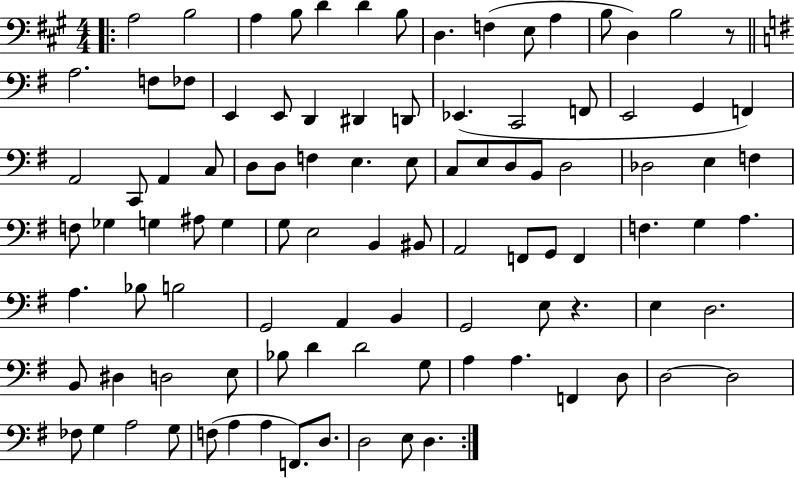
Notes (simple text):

A3/h B3/h A3/q B3/e D4/q D4/q B3/e D3/q. F3/q E3/e A3/q B3/e D3/q B3/h R/e A3/h. F3/e Fb3/e E2/q E2/e D2/q D#2/q D2/e Eb2/q. C2/h F2/e E2/h G2/q F2/q A2/h C2/e A2/q C3/e D3/e D3/e F3/q E3/q. E3/e C3/e E3/e D3/e B2/e D3/h Db3/h E3/q F3/q F3/e Gb3/q G3/q A#3/e G3/q G3/e E3/h B2/q B#2/e A2/h F2/e G2/e F2/q F3/q. G3/q A3/q. A3/q. Bb3/e B3/h G2/h A2/q B2/q G2/h E3/e R/q. E3/q D3/h. B2/e D#3/q D3/h E3/e Bb3/e D4/q D4/h G3/e A3/q A3/q. F2/q D3/e D3/h D3/h Fb3/e G3/q A3/h G3/e F3/e A3/q A3/q F2/e. D3/e. D3/h E3/e D3/q.